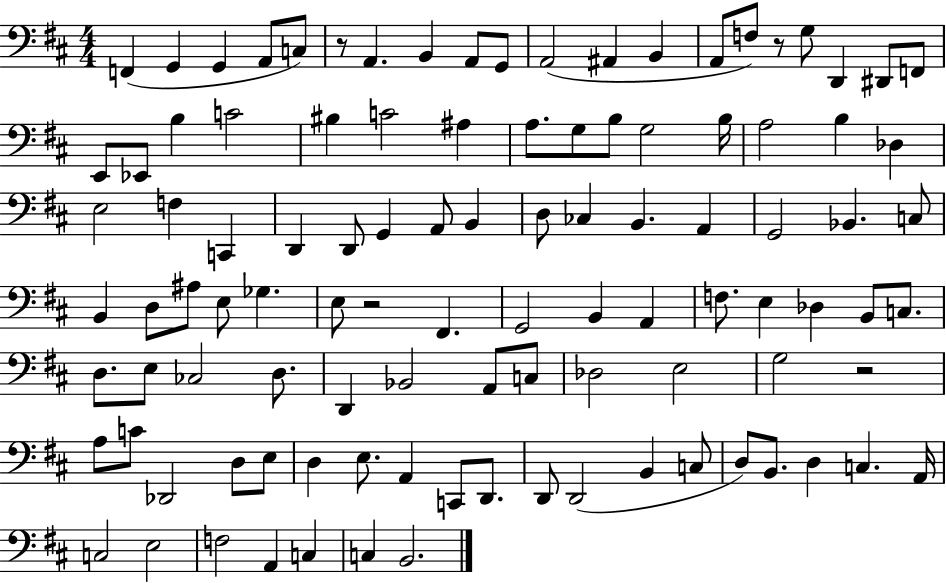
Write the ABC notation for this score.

X:1
T:
M:4/4
L:1/8
K:D clef=bass
(=F,,2 G,,2 G,,2 A,, =C,) | z A,,3 B,,2 A,, G,, | (A,,4 ^A,,2 B,,2 | A,, =F,) z G, D,,2 ^D,, =F,, |
E,, _E,, B,2 =C4 | ^B,2 =C4 ^A,2 | A,3/2 G, B, G,4 B,/2 | A,4 B,2 _D,2 |
E,4 =F,2 =C,,2 | D,,2 D,, G,,2 A,, B,,2 | D, _C,2 B,,3 A,,2 | G,,4 _B,,3 =C, |
B,,2 D, ^A, E, _G,3 | E, z4 F,,3 | G,,4 B,,2 A,,2 | =F,3/2 E,2 _D,2 B,, =C,3/2 |
D,3/2 E, _C,4 D,3/2 | D,,2 _B,,4 A,, =C, | _D,4 E,4 | G,4 z4 |
A, =C _D,,4 =D, E, | D,2 E,3/2 A,,2 =C,, D,,3/2 | D,, (D,,4 B,,2 =C, | D,) B,,3/2 D,2 =C,3 A,,/2 |
=C,4 E,4 | =F,4 A,,2 =C,2 | =C,2 B,,6 |]